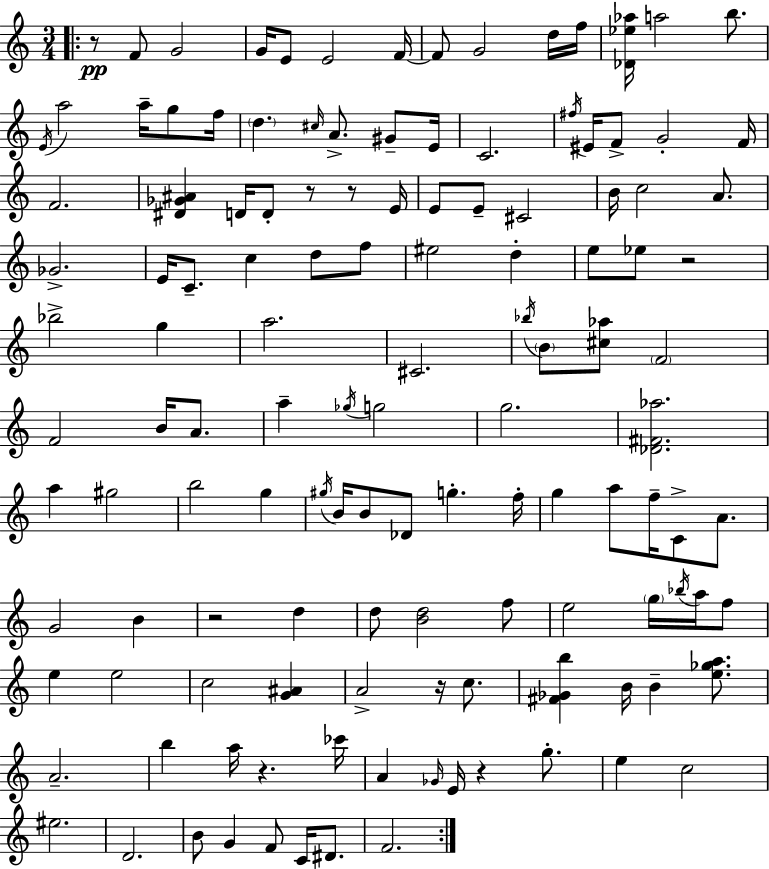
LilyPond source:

{
  \clef treble
  \numericTimeSignature
  \time 3/4
  \key c \major
  \repeat volta 2 { \bar ".|:" r8\pp f'8 g'2 | g'16 e'8 e'2 f'16~ | f'8 g'2 d''16 f''16 | <des' ees'' aes''>16 a''2 b''8. | \break \acciaccatura { e'16 } a''2 a''16-- g''8 f''16 | \parenthesize d''4. \grace { cis''16 } a'8.-> gis'8-- e'16 | c'2. | \acciaccatura { fis''16 } eis'16 f'8-> g'2-. f'16 | \break f'2. | <dis' ges' ais'>4 d'16 d'8-. r8 r8 e'16 | e'8 e'8-- cis'2 | b'16 c''2 a'8. | \break ges'2.-> | e'16 c'8.-- c''4 d''8 f''8 | eis''2 d''4-. | e''8 ees''8 r2 | \break bes''2-> g''4 | a''2. | cis'2. | \acciaccatura { bes''16 } \parenthesize b'8 <cis'' aes''>8 \parenthesize f'2 | \break f'2 b'16 a'8. | a''4-- \acciaccatura { ges''16 } g''2 | g''2. | <des' fis' aes''>2. | \break a''4 gis''2 | b''2 g''4 | \acciaccatura { gis''16 } b'16 b'8 des'8 g''4.-. f''16-. | g''4 a''8 f''16-- c'8-> a'8. | \break g'2 b'4 | r2 d''4 | d''8 <b' d''>2 f''8 | e''2 \parenthesize g''16 \acciaccatura { bes''16 } a''16 f''8 | \break e''4 e''2 | c''2 <g' ais'>4 | a'2-> r16 c''8. | <fis' ges' b''>4 b'16 b'4-- <e'' ges'' a''>8. | \break a'2.-- | b''4 a''16 r4. ces'''16 | a'4 \grace { ges'16 } e'16 r4 g''8.-. | e''4 c''2 | \break eis''2. | d'2. | b'8 g'4 f'8 c'16 dis'8. | f'2. | \break }
}